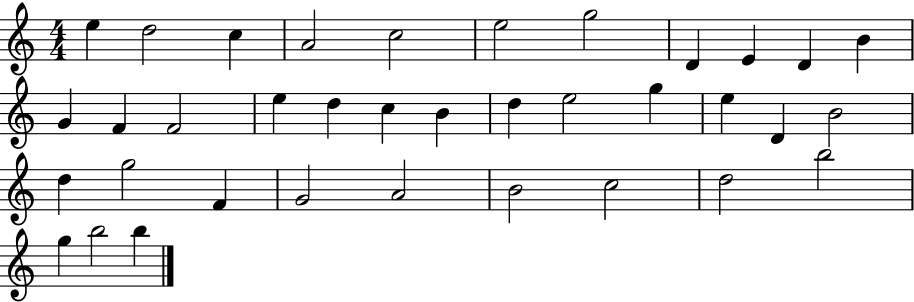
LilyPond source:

{
  \clef treble
  \numericTimeSignature
  \time 4/4
  \key c \major
  e''4 d''2 c''4 | a'2 c''2 | e''2 g''2 | d'4 e'4 d'4 b'4 | \break g'4 f'4 f'2 | e''4 d''4 c''4 b'4 | d''4 e''2 g''4 | e''4 d'4 b'2 | \break d''4 g''2 f'4 | g'2 a'2 | b'2 c''2 | d''2 b''2 | \break g''4 b''2 b''4 | \bar "|."
}